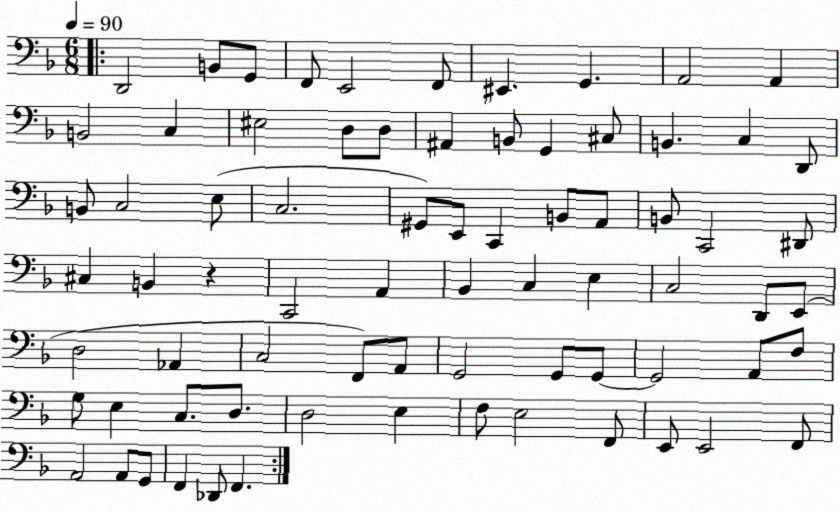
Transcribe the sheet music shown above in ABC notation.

X:1
T:
M:6/8
L:1/8
Q:1/4=90
K:F clef=bass
|: D,,4 =B,, G,, | F,, E,,4 F,, | ^E,,3 G,,3 | A,,4 A,,2 |
=B,,4 C,2 | ^E,4 D, D, | ^A,,2 =B,, G,,2 ^C, | =B,,3 C,2 D,, |
=B,, C,4 (E, | C,6 | ^G,,) E,, C,,2 =B,, A,, | =B,, C,,4 ^D,, |
^C,2 =B,,2 z2 | C,,4 A,,2 | B,,2 C,2 E,2 | C,4 D,, (E,, |
D,4 _A,,2 | C,4 F,,) A,, | G,,4 G,, G,,- | G,,4 A,, F, |
G, E,2 C,3/2 D,3/2 | D,4 E,2 | F, E,4 F,, | E,, E,,4 F,, |
A,,4 A,, G,, | F,,2 _D,, F,,3 :|